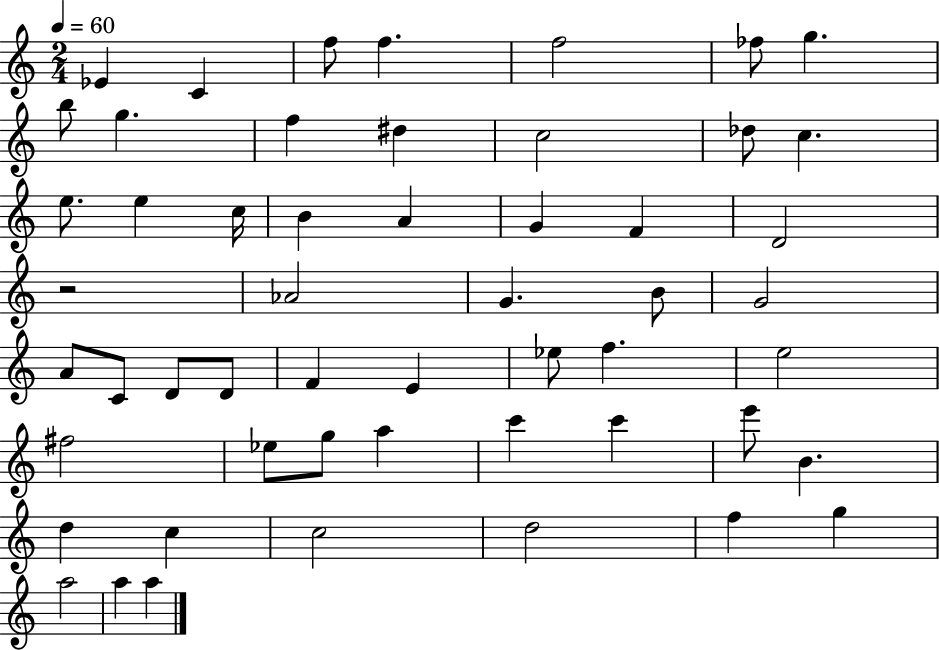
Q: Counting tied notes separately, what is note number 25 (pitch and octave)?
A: B4